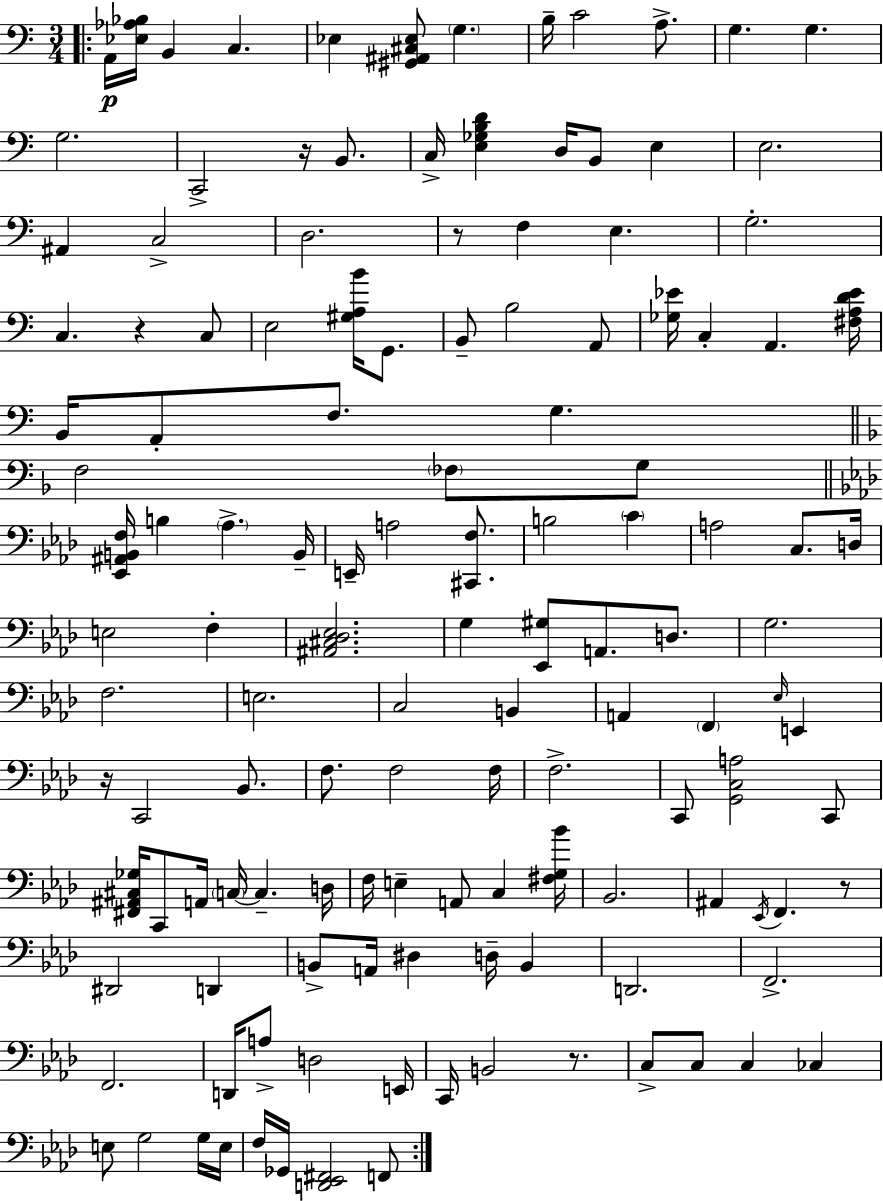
X:1
T:
M:3/4
L:1/8
K:Am clef=bass
|: !p!A,,/2 [_E,_A,_B,]/2 =B,,2 C,3 | _E,2 [^G,,^A,,^C,_E,] =G,3 | !tenuto!B,/2 C4 !accent!A,3/2 | G,3 G,3 |
G,6 | !accent!C,,4 z/2 B,,3/2 | !accent!C,/2 [E,_G,B,D]2 D,/2 B,, E,2 | E,6 |
^A,,2 !accent!C,4 | D,6 | z F,2 E,3 | .G,6 |
C,3 z2 C, | E,4 [^G,A,B]/2 =G,,3/2 | !tenuto!B,, B,4 A,, | [_G,_E]/2 .C,2 A,,3 [^F,A,D_E]/2 |
B,,/2 .A,, F,3/2 G,3 ||
K:Dm clef=bass
F,4 _F, G, ||
K:Ab clef=bass
[E,,^A,,=B,,F,]/2 =B,2 !accent!_A,3 !tenuto!=B,,/2 | !tenuto!=E,,/2 =A,4 [^C,,F,]3/2 | =B,4 C2 | =A,4 C,3/2 =D,/2 |
=E,4 .F,2 | [^A,,^C,D,E,]6 | G,2 [E,,^G,] =A,,3/2 =D,3/2 | G,6 |
F,6 | =E,6 | C,4 =B,,2 | =A,,2 F,,2 {E,/2} =E,,2 |
z/2 C,,4 B,,3/2 | F,3/2 F,4 F,/2 | !accent!F,6 | C,, [G,,C,=A,]4 C,, |
[^F,,^A,,^C,_G,]/2 =C,, =A,,/2 =C,/2- !tenuto!=C,3 =D,/2 | F,/2 !tenuto!=E,2 =A,, C,2 [^F,G,B]/2 | B,,6 | ^A,,2 {/E,,/2} F,,3 z |
^D,,4 =D,,2 | !accent!=B,, =A,,/2 ^D,2 !tenuto!=D,/2 =B,,2 | =D,,6 | !accent!F,,6 |
F,,6 | =D,,/2 !accent!=A, =D,4 =E,,/2 | C,,/2 =B,,4 z3/2 | !accent!C, C, C,2 _C,2 |
=E, G,4 G,/2 =E,/2 | F,/2 _G,,/2 [=D,,E,,^F,,]4 =F,, :|